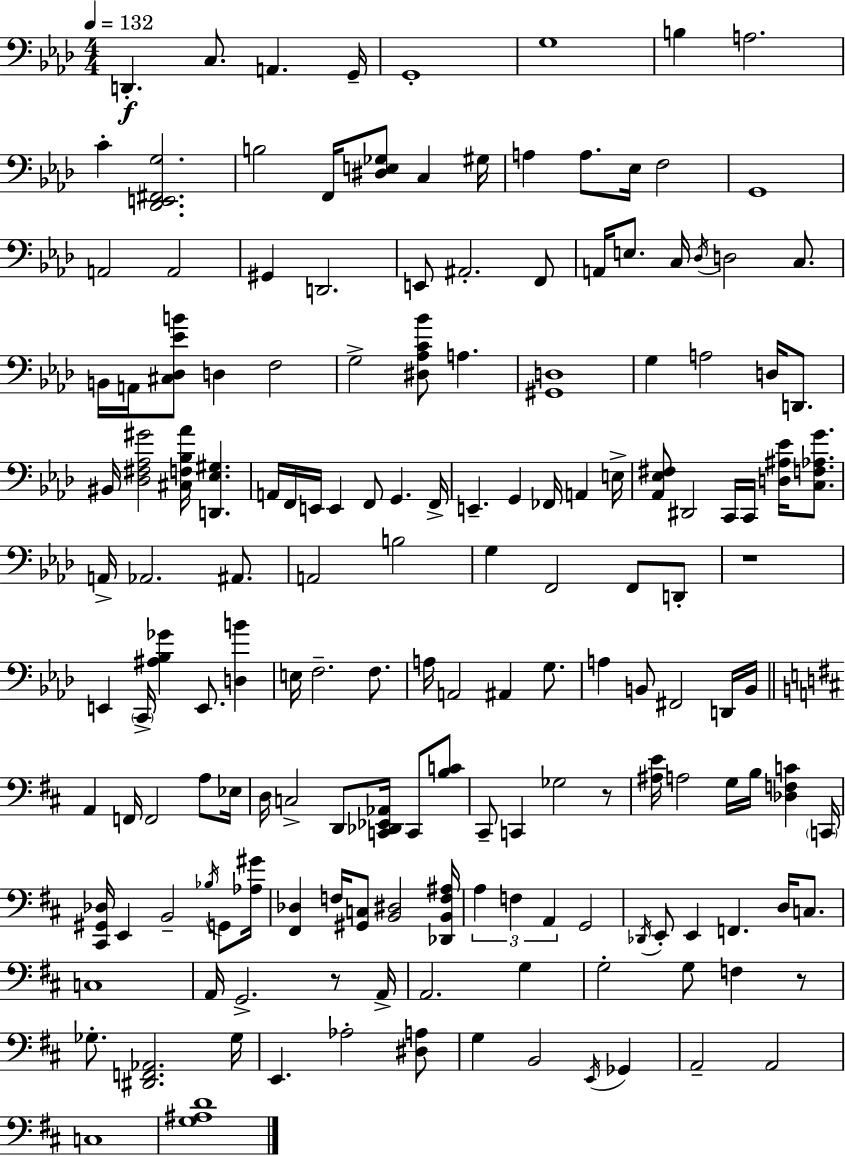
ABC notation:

X:1
T:
M:4/4
L:1/8
Q:1/4=132
K:Fm clef=bass
!f!.=D,,3 C,3/2 =A,,3 !tenuto!G,,/2 | .G,,8 | G,8 | =B,2 =A,6 |
.C2 [D,,=E,,^F,,G,]6 | =B,4 F,,/2 [^D,=E,_G,] C,2 ^G,/2 | =A,2 =A,3/2 E,/2 F,4 | G,,8 |
=A,,4 =A,,4 | ^G,,2 =D,,6 | =E,, .^A,,6 F,, | =A,,/2 =E,3/2 C,/2 {/D,/2} =D,4 C,3/2 |
=B,,/2 =A,,/2 [^C,D,E=B] =D,2 F,4 | !accent!G,4 [^D,A,CB] =A,3 | [^G,,=D,]8 | G,2 =A,4 =D,/2 =D,,3/2 |
^B,,/2 [D,^F,A,^G]4 [^C,=F,_B,A]/2 [=D,,E,^G,]3 | =A,,/2 F,,/2 =E,,/2 =E,,2 F,, G,,3 !accent!F,,/2 | !tenuto!=E,,3 G,,2 _F,,/2 =A,,2 !accent!=E,/2 | [A,,E,^F,] ^D,,4 C,,/2 C,,/2 [=D,^A,E]/2 [C,=F,_A,G]3/2 |
!accent!=A,,/2 _A,,6 ^A,,3/2 | =A,,4 =B,4 | G,2 F,,4 F,, .=D,, | z8 |
=E,,2 !accent!C,,/2 [^A,B,_G]2 =E,,3/2 [=D,=B]2 | =E,/2 !tenuto!F,6 F,3/2 | =A,/2 =A,,4 ^A,,2 G,3/2 | =A,2 =B,, ^F,,4 =D,,/2 =B,,/2 ||
K:D clef=bass
A,,2 =F,,/2 =F,,4 A, _E,/2 | D,/2 !accent!=C,4 D,, [=C,,_D,,_E,,_A,,]/2 =C,, [B,=C] | !tenuto!C,, =C,,2 _G,4 z | [^A,E]/2 =A,4 G,/2 B,/2 [_D,=F,=C]2 =C,,/2 |
[C,,^G,,_D,]/2 E,,2 !tenuto!B,,4 {/_B,/2} =G,, [_A,^G]/2 | [F,,_D,]2 =F,/2 [^G,,=C,] [B,,^D,]4 [_D,,B,,=F,^A,]/2 | (3A,2 =F,2 A,,2 G,,4 | {/_D,,/2} .E,, E,,2 =F,,3 =D,/2 =C,3/2 |
=C,8 | A,,/2 !accent!G,,6 z !accent!A,,/2 | A,,6 G,2 | .G,4 G, =F,2 z |
._G,3/2 [^D,,=F,,_A,,]6 _G,/2 | E,,3 ._A,4 [^D,=A,] | G,2 B,,4 {/E,,/2} _G,,2 | !tenuto!A,,4 A,,4 |
=C,8 | [G,^A,D]8 |]